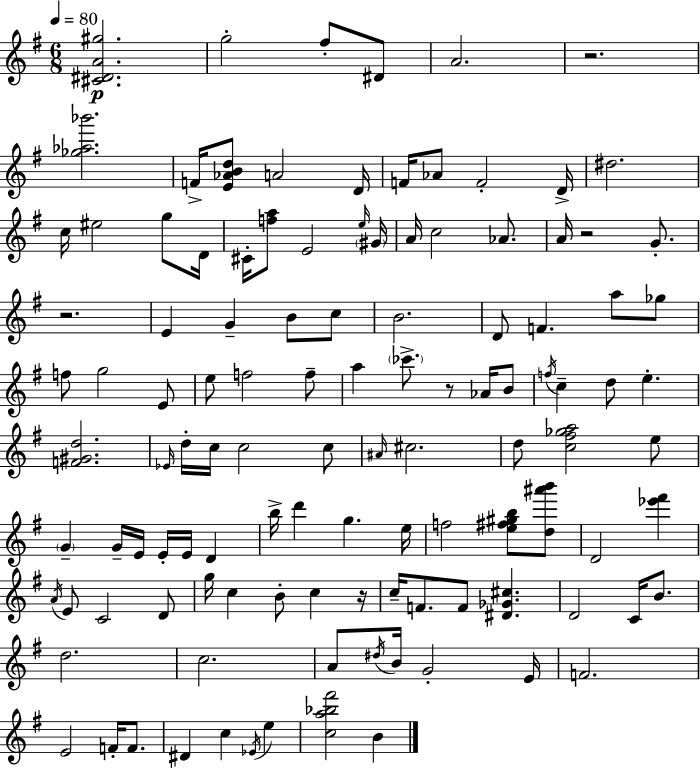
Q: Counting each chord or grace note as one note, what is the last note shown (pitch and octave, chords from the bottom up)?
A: B4